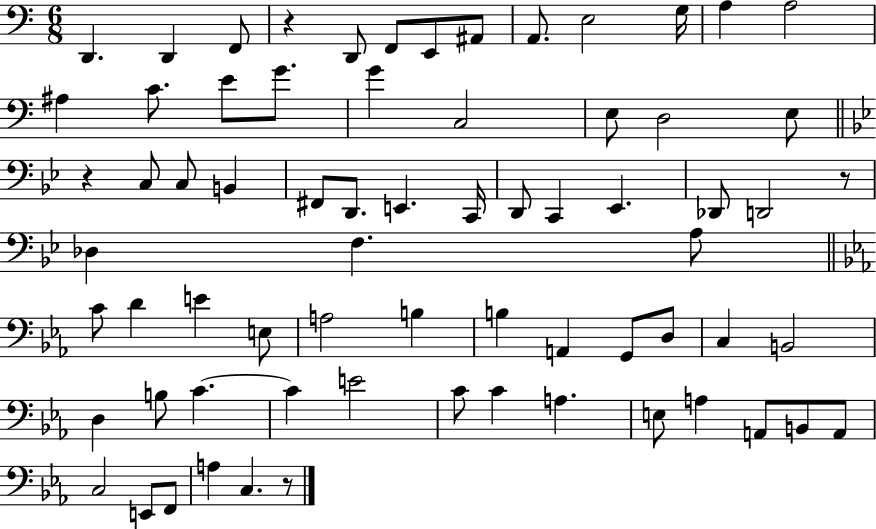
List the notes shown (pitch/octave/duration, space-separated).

D2/q. D2/q F2/e R/q D2/e F2/e E2/e A#2/e A2/e. E3/h G3/s A3/q A3/h A#3/q C4/e. E4/e G4/e. G4/q C3/h E3/e D3/h E3/e R/q C3/e C3/e B2/q F#2/e D2/e. E2/q. C2/s D2/e C2/q Eb2/q. Db2/e D2/h R/e Db3/q F3/q. A3/e C4/e D4/q E4/q E3/e A3/h B3/q B3/q A2/q G2/e D3/e C3/q B2/h D3/q B3/e C4/q. C4/q E4/h C4/e C4/q A3/q. E3/e A3/q A2/e B2/e A2/e C3/h E2/e F2/e A3/q C3/q. R/e